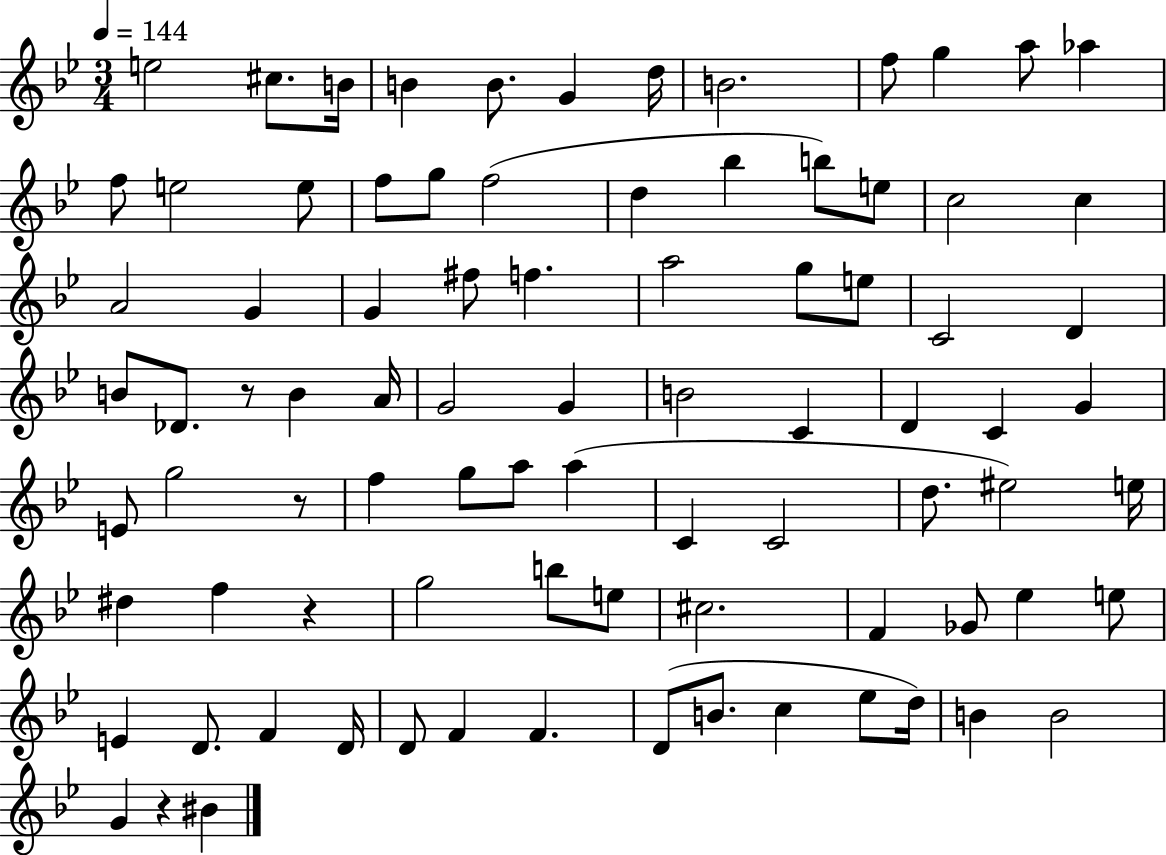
{
  \clef treble
  \numericTimeSignature
  \time 3/4
  \key bes \major
  \tempo 4 = 144
  e''2 cis''8. b'16 | b'4 b'8. g'4 d''16 | b'2. | f''8 g''4 a''8 aes''4 | \break f''8 e''2 e''8 | f''8 g''8 f''2( | d''4 bes''4 b''8) e''8 | c''2 c''4 | \break a'2 g'4 | g'4 fis''8 f''4. | a''2 g''8 e''8 | c'2 d'4 | \break b'8 des'8. r8 b'4 a'16 | g'2 g'4 | b'2 c'4 | d'4 c'4 g'4 | \break e'8 g''2 r8 | f''4 g''8 a''8 a''4( | c'4 c'2 | d''8. eis''2) e''16 | \break dis''4 f''4 r4 | g''2 b''8 e''8 | cis''2. | f'4 ges'8 ees''4 e''8 | \break e'4 d'8. f'4 d'16 | d'8 f'4 f'4. | d'8( b'8. c''4 ees''8 d''16) | b'4 b'2 | \break g'4 r4 bis'4 | \bar "|."
}